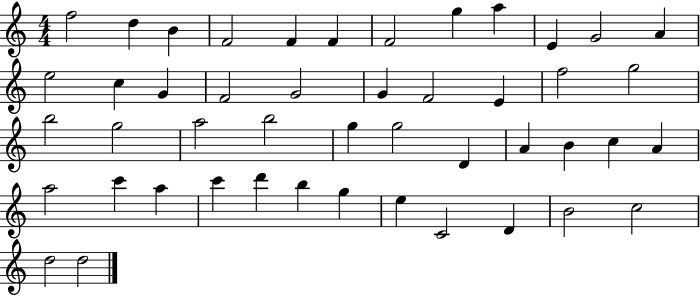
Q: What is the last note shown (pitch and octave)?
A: D5